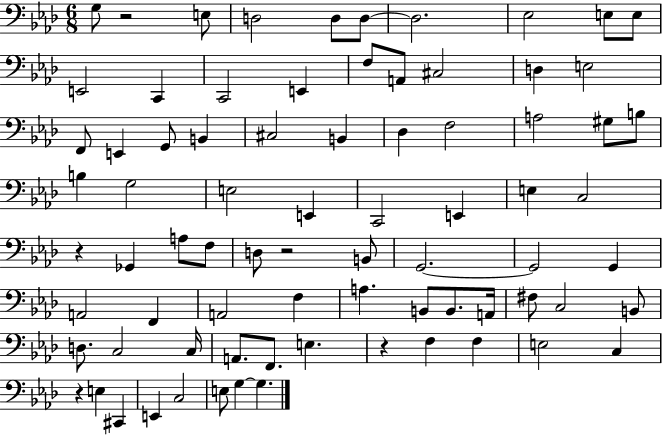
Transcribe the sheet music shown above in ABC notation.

X:1
T:
M:6/8
L:1/8
K:Ab clef=bass
G, z4 =E, | =D,4 =D, =D,- | =D,6 | E,4 =E, =E, |
=E,,4 C,,2 | C,,4 =E,,2 | F, =A,, ^C,4 | =D,2 =E,4 |
F,, =E,,2 G,, =B,,2 | ^C,4 =B,,2 | D,2 F,4 | =A,4 ^G, =B, |
=B,2 G,4 | =E,4 =E,,2 | C,,4 =E,,2 | =E,2 C,4 |
z2 _G,,2 =A, F, | =D, z4 =B,, | G,,6- | G,,4 G,,2 |
=A,,4 F,,2 | =A,,4 F,2 | =A,3 =B,, =B,,3/2 =A,,/2 | ^F, C,4 =B,, |
=D,3/2 C,4 C,/2 | =A,,3/2 F,,3/2 =E,3 | z2 F,2 F,2 | =E,4 C,2 |
z2 =E,2 ^C,,2 | =E,,2 C,4 | =E, G,2- G,3 |]